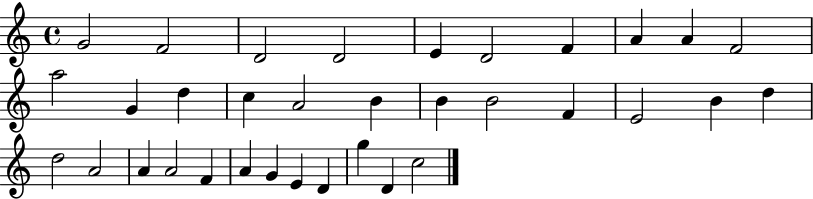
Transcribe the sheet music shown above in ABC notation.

X:1
T:
M:C
L:1/8
K:C
G4 F4 | D4 D4 | E2 D4 F2 | A2 A2 F4 |
a4 G2 d2 | c2 A4 B2 | B2 B4 F2 | E4 B2 d2 |
d4 A4 | A2 A4 F2 | A2 G2 E2 D2 | g2 D2 c4 |]